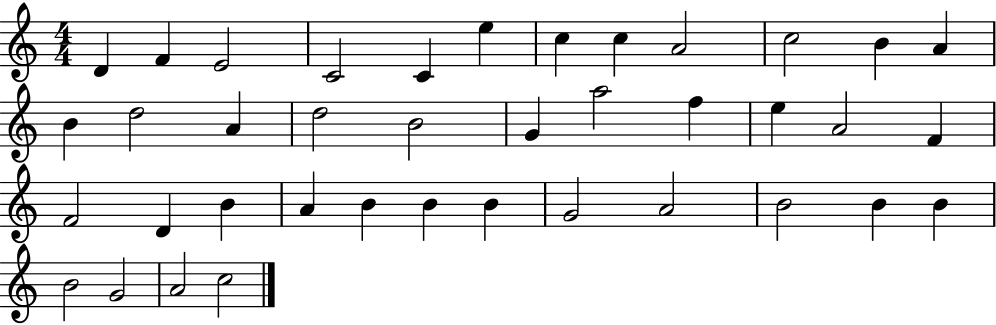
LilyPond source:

{
  \clef treble
  \numericTimeSignature
  \time 4/4
  \key c \major
  d'4 f'4 e'2 | c'2 c'4 e''4 | c''4 c''4 a'2 | c''2 b'4 a'4 | \break b'4 d''2 a'4 | d''2 b'2 | g'4 a''2 f''4 | e''4 a'2 f'4 | \break f'2 d'4 b'4 | a'4 b'4 b'4 b'4 | g'2 a'2 | b'2 b'4 b'4 | \break b'2 g'2 | a'2 c''2 | \bar "|."
}